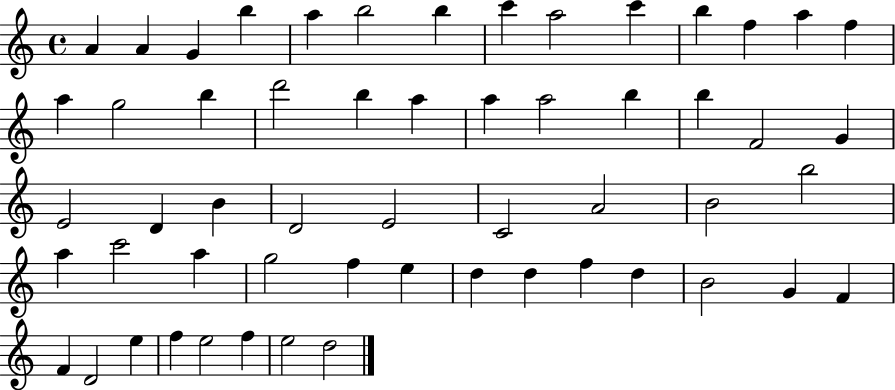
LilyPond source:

{
  \clef treble
  \time 4/4
  \defaultTimeSignature
  \key c \major
  a'4 a'4 g'4 b''4 | a''4 b''2 b''4 | c'''4 a''2 c'''4 | b''4 f''4 a''4 f''4 | \break a''4 g''2 b''4 | d'''2 b''4 a''4 | a''4 a''2 b''4 | b''4 f'2 g'4 | \break e'2 d'4 b'4 | d'2 e'2 | c'2 a'2 | b'2 b''2 | \break a''4 c'''2 a''4 | g''2 f''4 e''4 | d''4 d''4 f''4 d''4 | b'2 g'4 f'4 | \break f'4 d'2 e''4 | f''4 e''2 f''4 | e''2 d''2 | \bar "|."
}